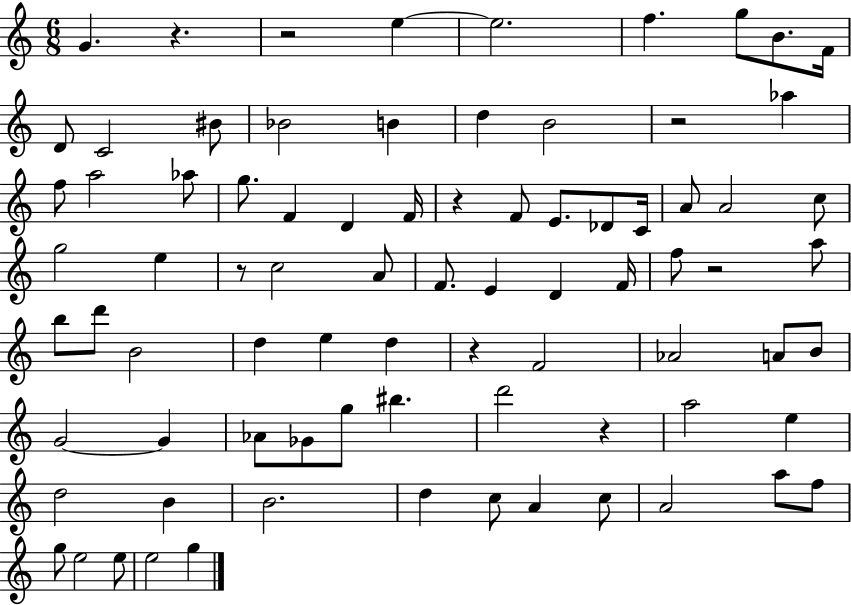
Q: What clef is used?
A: treble